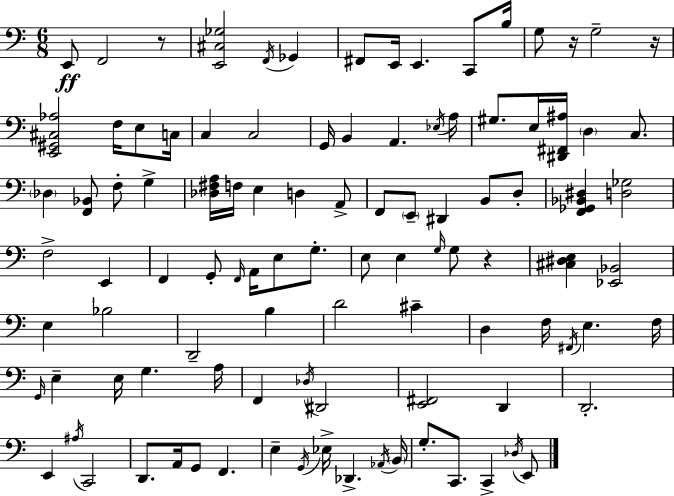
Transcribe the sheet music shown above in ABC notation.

X:1
T:
M:6/8
L:1/8
K:C clef=bass
!ff!E,, F,,4 z | [E,,^C,_G,]4 {/F,,/2} _G,,2 | ^F,, E,,/2 E,,3 C,, B,/2 | G, z/2 !tenuto!G,4 z/2 |
[E,,^G,,^C,_A,]4 F,/2 E, =C,/2 | C,2 C,4 | G,,/2 B,,2 A,,3 {/_E,/2} A,/2 | ^G,3/2 E,/2 [^D,,^F,,^A,]/2 =D,2 C,3/2 |
_D,2 [F,,_B,,] .F, !accent!G,2 | [_D,^F,A,]/2 =F,/2 E,2 =D,2 !accent!A,, | F,, !tenuto!E,, ^D,,2 B,, .=D, | [F,,_G,,_B,,^D,]2 [=D,_G,]4 |
!accent!F,4 E,,2 | F,,2 .G,, {F,,/2} A,,/2 E, .G,3/2 | E, E,2 {G,/2} G, z2 | [^C,^D,E,]2 [_E,,_B,,]4 |
E,2 _B,4 | !tenuto!D,,4 B,2 | D4 !tenuto!^C2 | D,2 F,/2 {/^F,,/2} E,3 =F,/2 |
{G,,/2} !tenuto!E,2 E,/2 G,3 A,/2 | F,,2 {/_D,/2} ^D,,4 | [E,,^F,,]4 D,,2 | .D,,6 |
E,,2 {/^A,/2} C,,4 | D,,3/2 A,,/2 G,, F,,3 | !tenuto!E,2 {/G,,/2} !accent!_E,/2 !accent!_D,,3 {/_A,,/2} B,,/2 | .G,3/2 C,,3/2 !accent!C,,2 {/_D,/2} E,, |]